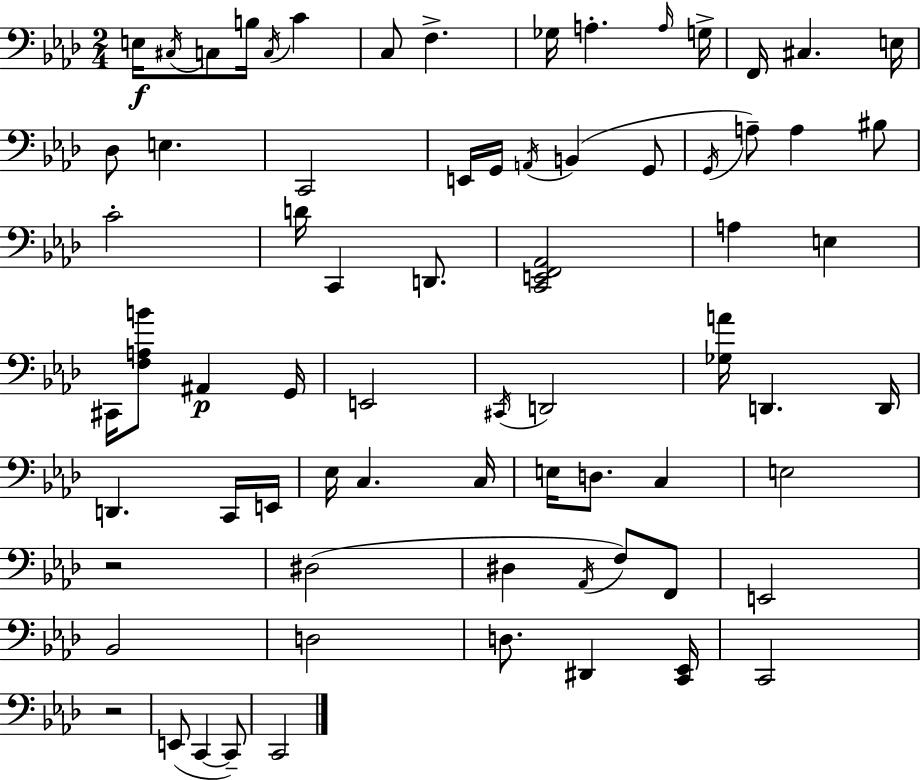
{
  \clef bass
  \numericTimeSignature
  \time 2/4
  \key f \minor
  e16\f \acciaccatura { cis16 } c8 b16 \acciaccatura { c16 } c'4 | c8 f4.-> | ges16 a4.-. \grace { a16 } g16-> | f,16 cis4. e16 | \break des8 e4. | c,2 | e,16 g,16 \acciaccatura { a,16 } b,4( g,8 | \acciaccatura { g,16 }) a8-- a4 bis8 | \break c'2-. | d'16 c,4 d,8. | <c, e, f, aes,>2 | a4 e4 | \break cis,16 <f a b'>8 ais,4\p g,16 | e,2 | \acciaccatura { cis,16 } d,2 | <ges a'>16 d,4. d,16 | \break d,4. c,16 e,16 | ees16 c4. c16 | e16 d8. c4 | e2 | \break r2 | dis2( | dis4 \acciaccatura { aes,16 } f8) f,8 | e,2 | \break bes,2 | d2 | d8. dis,4 <c, ees,>16 | c,2 | \break r2 | e,8( c,4~ c,8--) | c,2 | \bar "|."
}